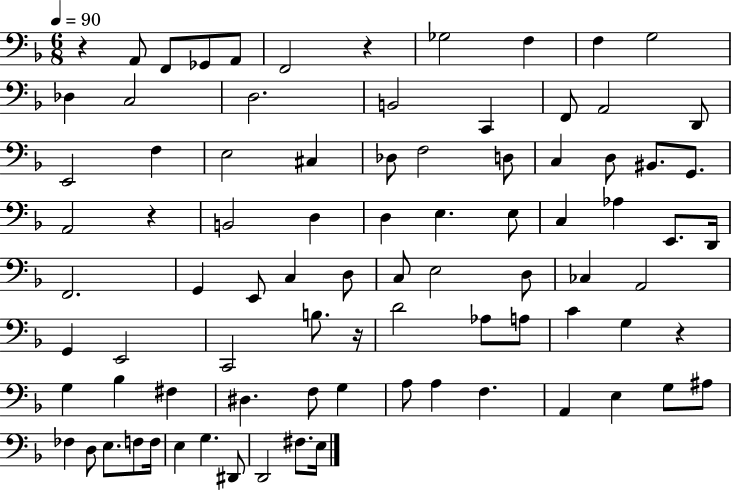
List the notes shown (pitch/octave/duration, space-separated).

R/q A2/e F2/e Gb2/e A2/e F2/h R/q Gb3/h F3/q F3/q G3/h Db3/q C3/h D3/h. B2/h C2/q F2/e A2/h D2/e E2/h F3/q E3/h C#3/q Db3/e F3/h D3/e C3/q D3/e B#2/e. G2/e. A2/h R/q B2/h D3/q D3/q E3/q. E3/e C3/q Ab3/q E2/e. D2/s F2/h. G2/q E2/e C3/q D3/e C3/e E3/h D3/e Cb3/q A2/h G2/q E2/h C2/h B3/e. R/s D4/h Ab3/e A3/e C4/q G3/q R/q G3/q Bb3/q F#3/q D#3/q. F3/e G3/q A3/e A3/q F3/q. A2/q E3/q G3/e A#3/e Fb3/q D3/e E3/e. F3/e F3/s E3/q G3/q. D#2/e D2/h F#3/e. E3/s